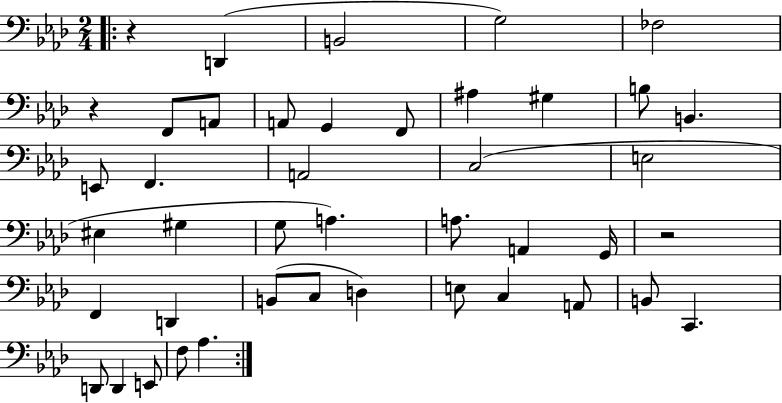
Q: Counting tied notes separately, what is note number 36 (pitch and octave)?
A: D2